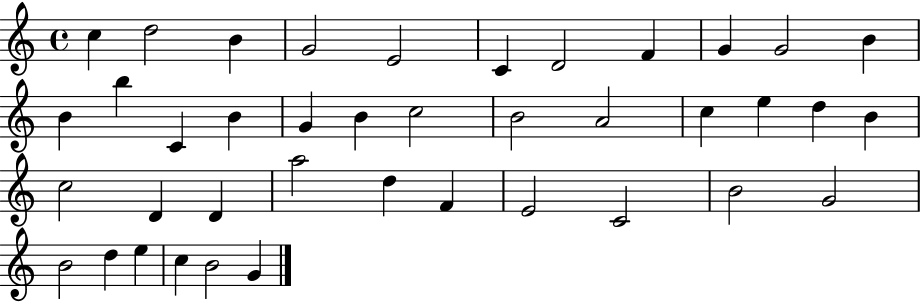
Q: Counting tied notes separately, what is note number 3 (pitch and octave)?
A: B4